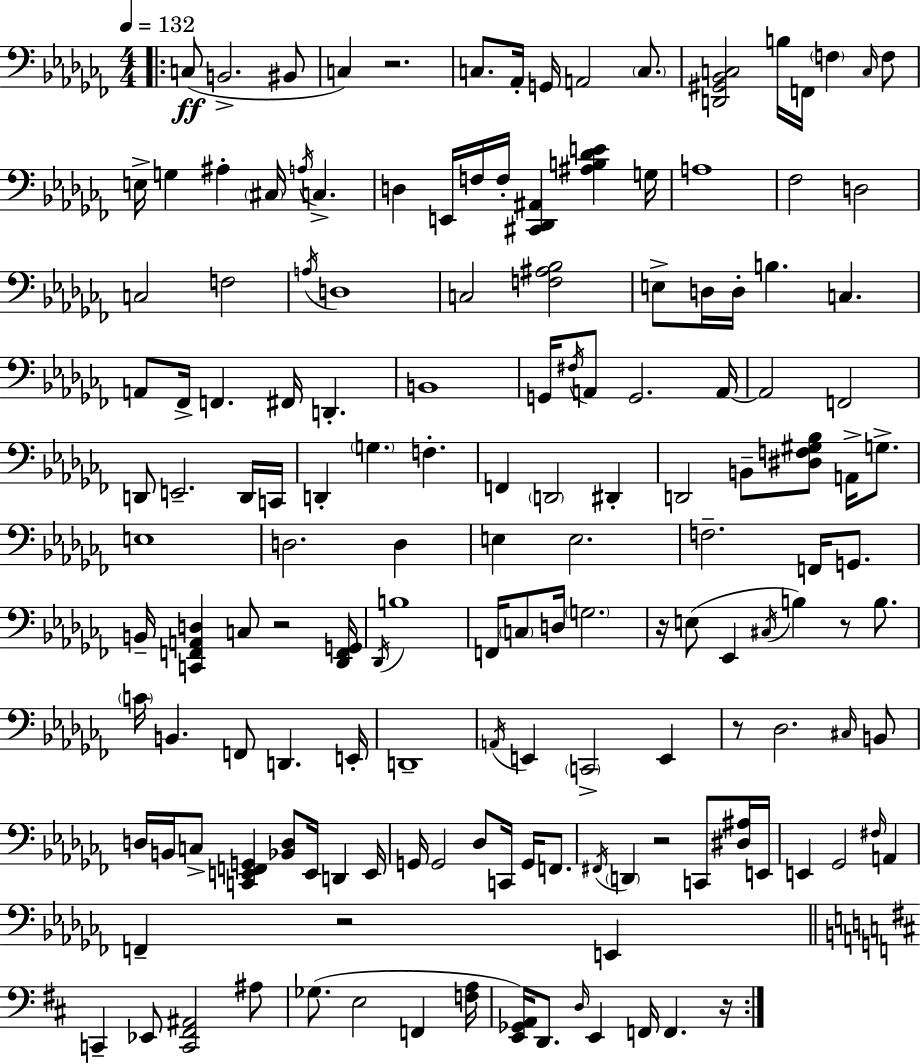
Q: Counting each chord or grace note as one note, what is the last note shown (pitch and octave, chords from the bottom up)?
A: F2